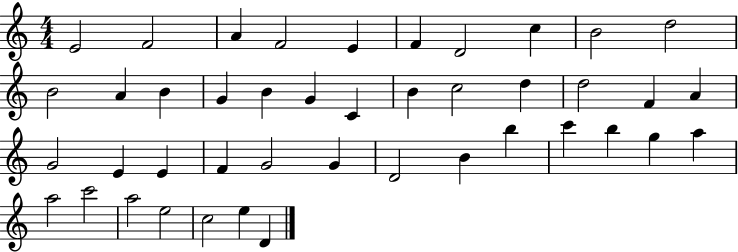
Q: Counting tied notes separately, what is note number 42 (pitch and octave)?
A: E5